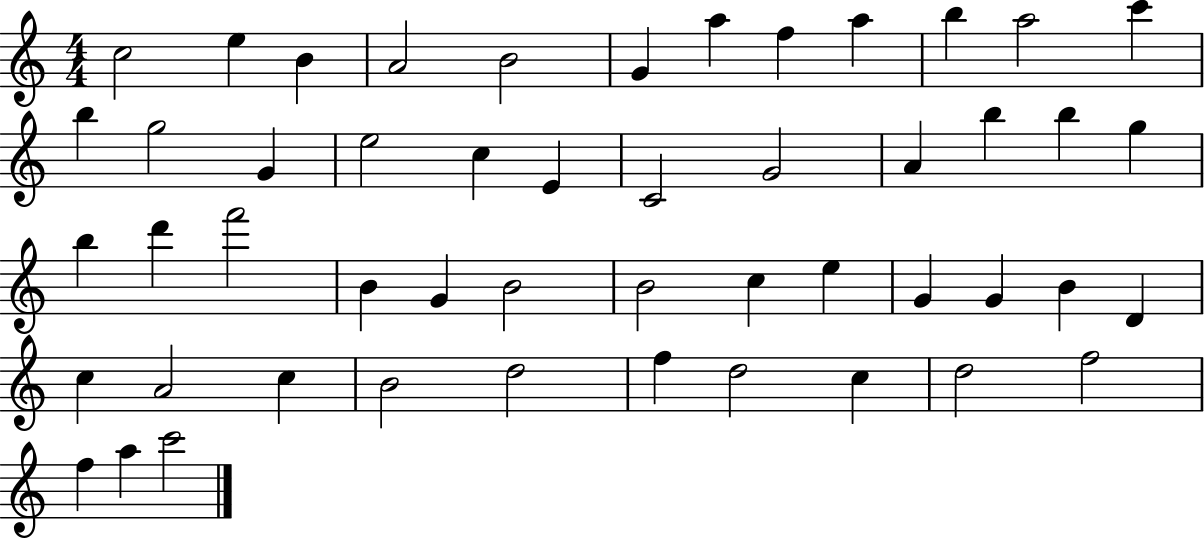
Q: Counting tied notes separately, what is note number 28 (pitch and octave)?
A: B4